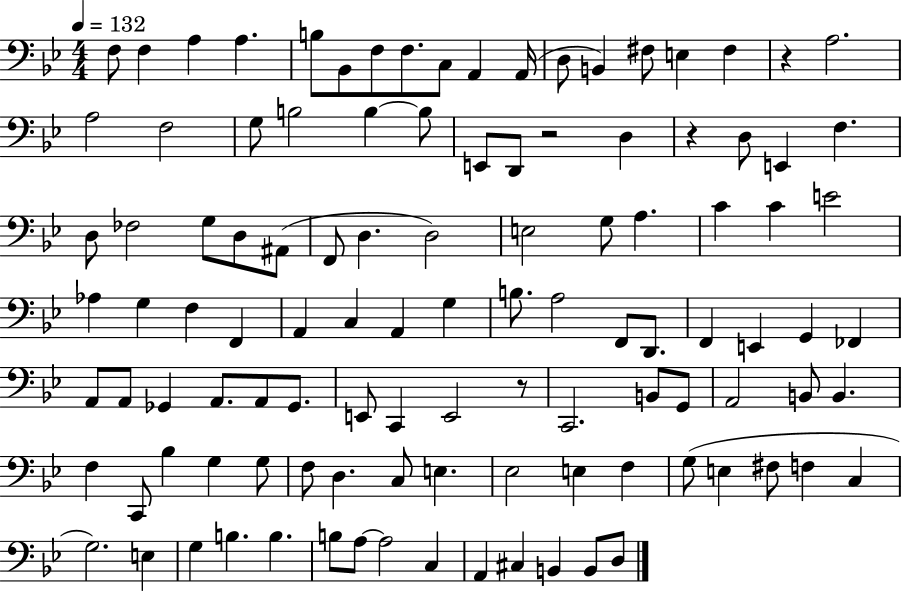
X:1
T:
M:4/4
L:1/8
Q:1/4=132
K:Bb clef=bass
F, F,2 A,2 A,3 | =B, _B,, F, F,3/2 C, A,,2 (A,,/2 | D, =B,,2) ^F, =E,2 ^F,2 | z2 A,6 |
A,4 F,4 | G, =B,4 =B,2- =B, | =E,, D,, z4 D,2 | z2 D, =E,,2 F,3 |
D, _F,4 G, D, (^A,, | F,, D,3 D,4) | =E,4 G, A,3 | C2 C2 =E4 |
_A,2 G,2 F,2 F,,2 | A,,2 C,2 A,,2 G,2 | =B,3/2 A,4 F,, D,,3/2 | F,,2 =E,,2 G,,2 _F,,2 |
A,, A,, _G,,2 A,,3/2 A,, _G,,3/2 | =E,, C,,2 =E,,4 z | C,,6 =B,, G,, | A,,4 =B,, =B,,3 |
F,2 C,, B,2 G,2 G, | F, D,3 C, =E,3 | E,4 =E,2 F,2 | (G, =E,2 ^F, =F,2 C,2 |
G,6) =E,2 | G,2 =B,3 =B,3 | =B, A,- A,4 C,2 | A,,2 ^C,2 =B,,2 =B,, D, |]